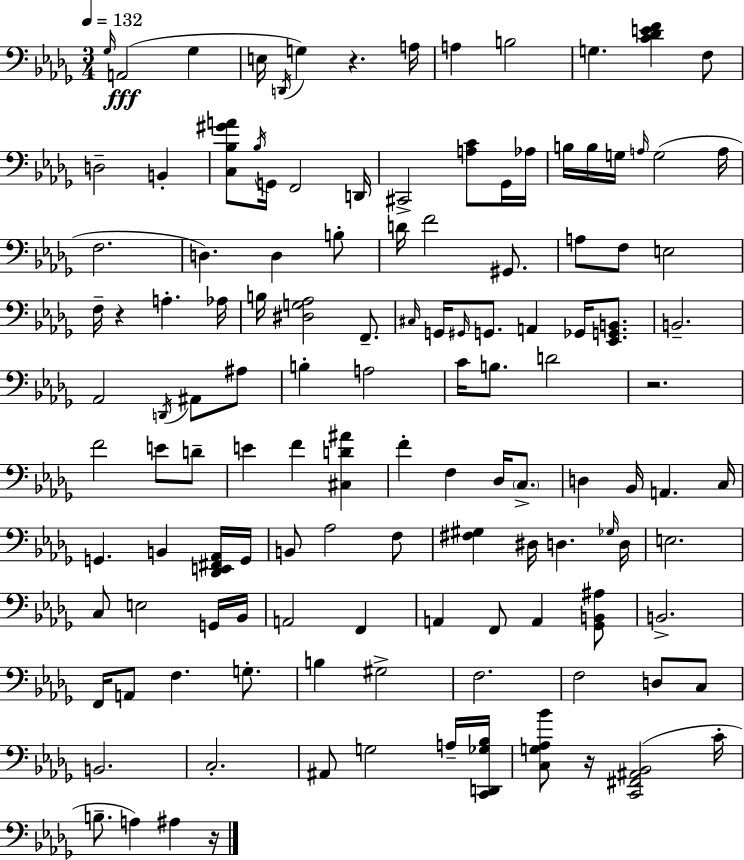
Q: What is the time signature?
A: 3/4